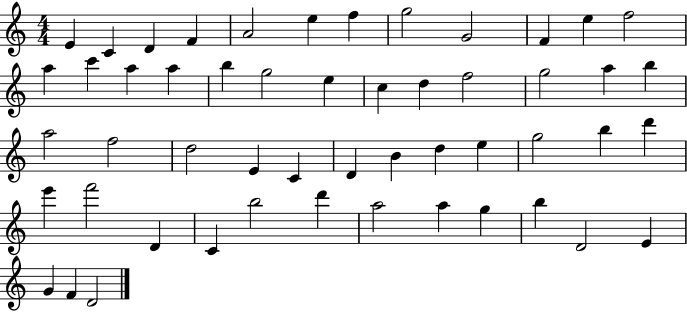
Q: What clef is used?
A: treble